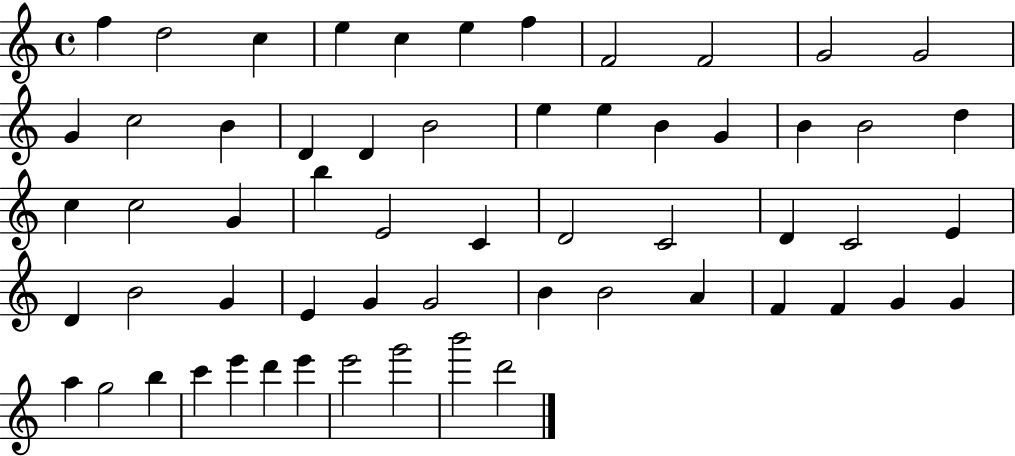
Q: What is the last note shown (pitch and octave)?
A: D6